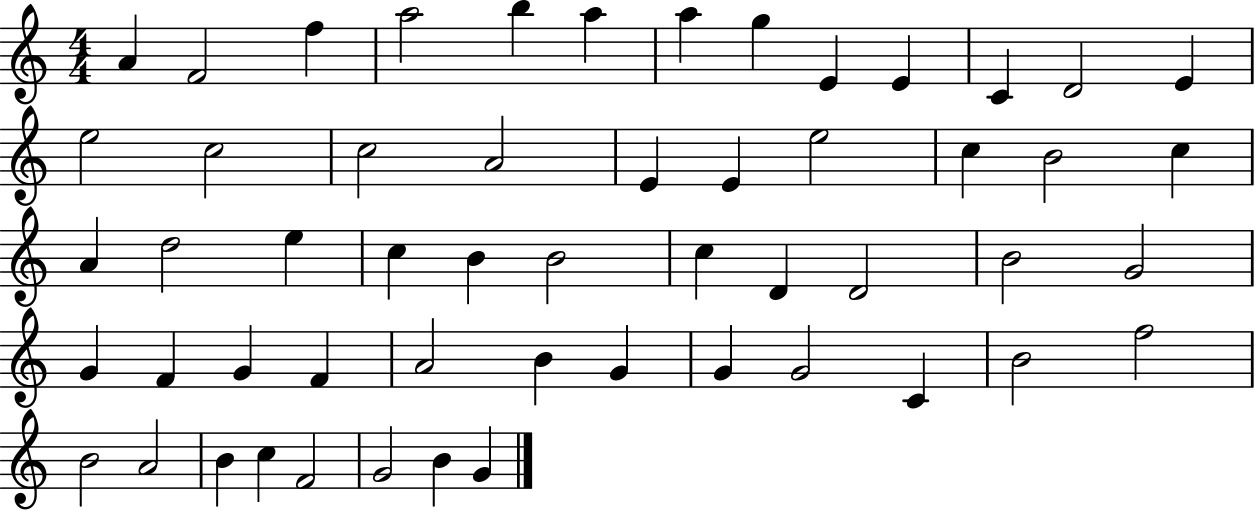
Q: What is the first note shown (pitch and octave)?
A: A4